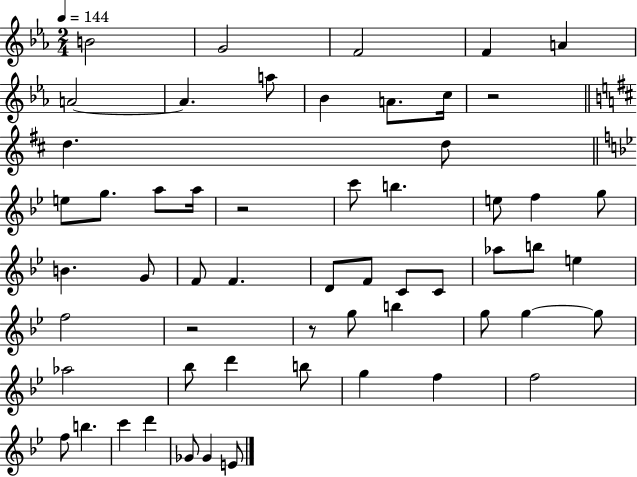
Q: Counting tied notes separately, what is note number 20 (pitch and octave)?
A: E5